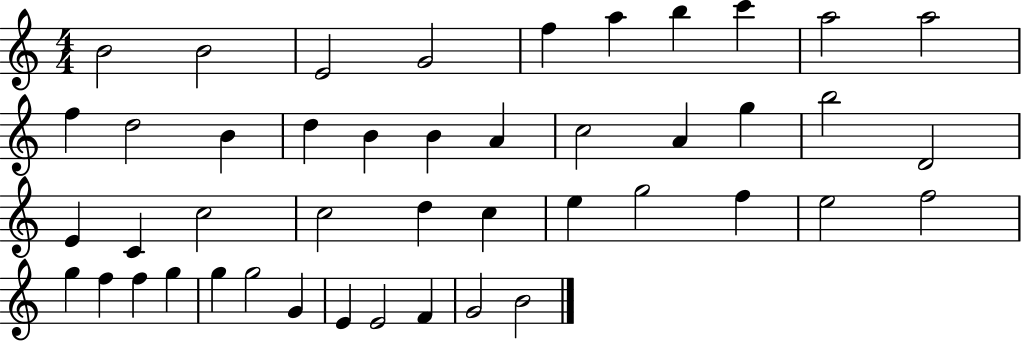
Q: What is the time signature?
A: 4/4